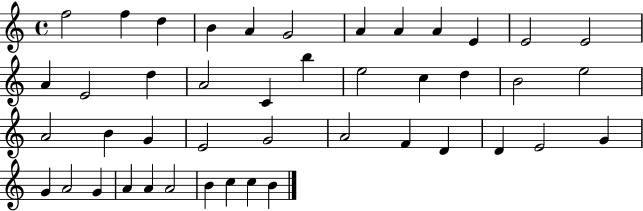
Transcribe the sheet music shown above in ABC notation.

X:1
T:
M:C
L:1/8
K:C
f4 f2 d2 | B2 A2 G4 | A2 A2 A2 E2 | E4 E4 |
A2 E4 d2 | A4 C2 b2 | e4 c2 d2 | B4 e4 |
A4 B2 G2 | E4 G4 | A4 F2 D2 | D2 E4 G2 |
G2 A4 G2 | A2 A2 A4 | B2 c2 c2 B2 |]